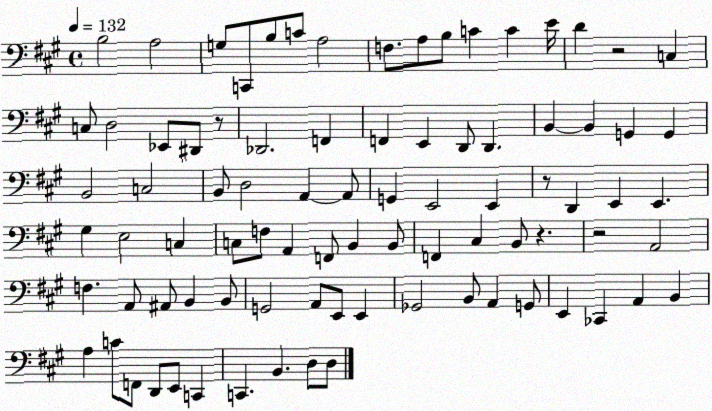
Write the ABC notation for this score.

X:1
T:
M:C
L:1/8
Q:1/4=132
K:A clef=bass
B,4 A,4 | =G, =C,, B, =C A,4 | =F,3/2 A, B, =C2 =C2 E/2 | D2 z4 =C,2 |
=C, D,4 _E,, ^D,, z | _D,,6 =F,,2 | =F,,2 E,,2 D,, D,,3 | B,,2- B,,2 =G,,2 =G,,2 |
B,,4 =C,4 | B,, D,4 A,,2- A,, | =G,,2 E,,4 E,,2 | z D,,2 E,,2 E,,3 |
G,2 E,4 =C,2 | =C, =F, A,,2 =F,, B,,2 B,, | =F,,2 C,2 B,, z3 | z4 A,,4 |
=F,3 A,, ^A,, B,,2 B,, | =G,,4 A,, E,, E,,2 | _G,,4 B,, A,,2 =G,, | E,,2 _C,,2 A,,2 B,,2 |
A,2 =C =F,, D,, E,, =C,,2 | =C,,3 B,,3 D, D, |]